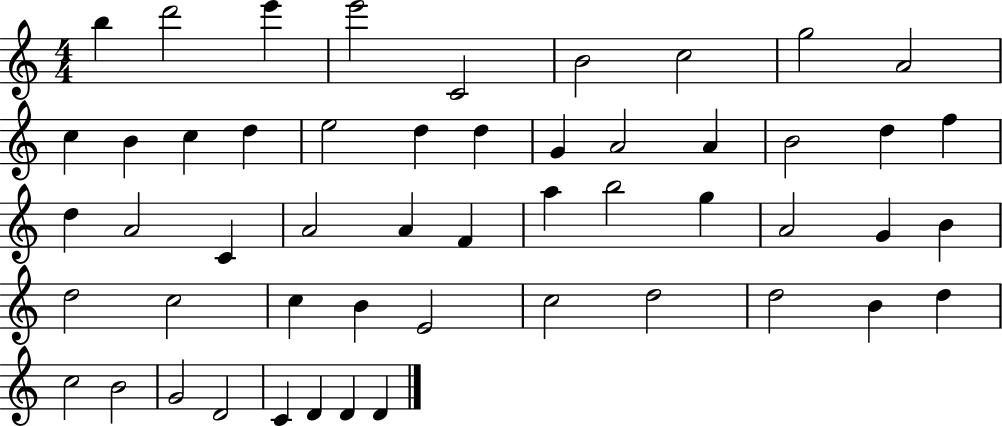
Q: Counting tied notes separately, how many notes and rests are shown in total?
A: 52